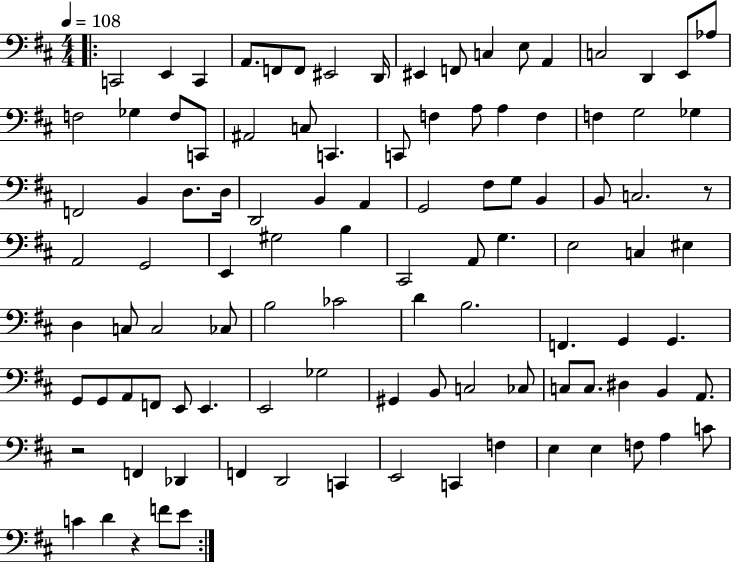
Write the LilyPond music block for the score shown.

{
  \clef bass
  \numericTimeSignature
  \time 4/4
  \key d \major
  \tempo 4 = 108
  \repeat volta 2 { \bar ".|:" c,2 e,4 c,4 | a,8. f,8 f,8 eis,2 d,16 | eis,4 f,8 c4 e8 a,4 | c2 d,4 e,8 aes8 | \break f2 ges4 f8 c,8 | ais,2 c8 c,4. | c,8 f4 a8 a4 f4 | f4 g2 ges4 | \break f,2 b,4 d8. d16 | d,2 b,4 a,4 | g,2 fis8 g8 b,4 | b,8 c2. r8 | \break a,2 g,2 | e,4 gis2 b4 | cis,2 a,8 g4. | e2 c4 eis4 | \break d4 c8 c2 ces8 | b2 ces'2 | d'4 b2. | f,4. g,4 g,4. | \break g,8 g,8 a,8 f,8 e,8 e,4. | e,2 ges2 | gis,4 b,8 c2 ces8 | c8 c8. dis4 b,4 a,8. | \break r2 f,4 des,4 | f,4 d,2 c,4 | e,2 c,4 f4 | e4 e4 f8 a4 c'8 | \break c'4 d'4 r4 f'8 e'8 | }
}